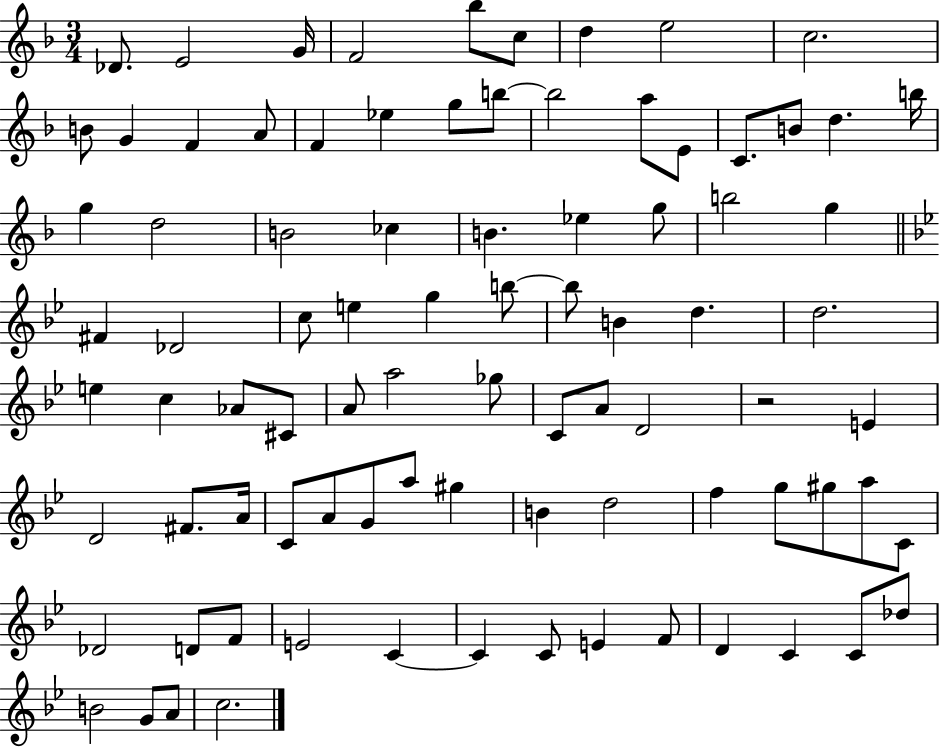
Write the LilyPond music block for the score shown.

{
  \clef treble
  \numericTimeSignature
  \time 3/4
  \key f \major
  des'8. e'2 g'16 | f'2 bes''8 c''8 | d''4 e''2 | c''2. | \break b'8 g'4 f'4 a'8 | f'4 ees''4 g''8 b''8~ | b''2 a''8 e'8 | c'8. b'8 d''4. b''16 | \break g''4 d''2 | b'2 ces''4 | b'4. ees''4 g''8 | b''2 g''4 | \break \bar "||" \break \key bes \major fis'4 des'2 | c''8 e''4 g''4 b''8~ | b''8 b'4 d''4. | d''2. | \break e''4 c''4 aes'8 cis'8 | a'8 a''2 ges''8 | c'8 a'8 d'2 | r2 e'4 | \break d'2 fis'8. a'16 | c'8 a'8 g'8 a''8 gis''4 | b'4 d''2 | f''4 g''8 gis''8 a''8 c'8 | \break des'2 d'8 f'8 | e'2 c'4~ | c'4 c'8 e'4 f'8 | d'4 c'4 c'8 des''8 | \break b'2 g'8 a'8 | c''2. | \bar "|."
}